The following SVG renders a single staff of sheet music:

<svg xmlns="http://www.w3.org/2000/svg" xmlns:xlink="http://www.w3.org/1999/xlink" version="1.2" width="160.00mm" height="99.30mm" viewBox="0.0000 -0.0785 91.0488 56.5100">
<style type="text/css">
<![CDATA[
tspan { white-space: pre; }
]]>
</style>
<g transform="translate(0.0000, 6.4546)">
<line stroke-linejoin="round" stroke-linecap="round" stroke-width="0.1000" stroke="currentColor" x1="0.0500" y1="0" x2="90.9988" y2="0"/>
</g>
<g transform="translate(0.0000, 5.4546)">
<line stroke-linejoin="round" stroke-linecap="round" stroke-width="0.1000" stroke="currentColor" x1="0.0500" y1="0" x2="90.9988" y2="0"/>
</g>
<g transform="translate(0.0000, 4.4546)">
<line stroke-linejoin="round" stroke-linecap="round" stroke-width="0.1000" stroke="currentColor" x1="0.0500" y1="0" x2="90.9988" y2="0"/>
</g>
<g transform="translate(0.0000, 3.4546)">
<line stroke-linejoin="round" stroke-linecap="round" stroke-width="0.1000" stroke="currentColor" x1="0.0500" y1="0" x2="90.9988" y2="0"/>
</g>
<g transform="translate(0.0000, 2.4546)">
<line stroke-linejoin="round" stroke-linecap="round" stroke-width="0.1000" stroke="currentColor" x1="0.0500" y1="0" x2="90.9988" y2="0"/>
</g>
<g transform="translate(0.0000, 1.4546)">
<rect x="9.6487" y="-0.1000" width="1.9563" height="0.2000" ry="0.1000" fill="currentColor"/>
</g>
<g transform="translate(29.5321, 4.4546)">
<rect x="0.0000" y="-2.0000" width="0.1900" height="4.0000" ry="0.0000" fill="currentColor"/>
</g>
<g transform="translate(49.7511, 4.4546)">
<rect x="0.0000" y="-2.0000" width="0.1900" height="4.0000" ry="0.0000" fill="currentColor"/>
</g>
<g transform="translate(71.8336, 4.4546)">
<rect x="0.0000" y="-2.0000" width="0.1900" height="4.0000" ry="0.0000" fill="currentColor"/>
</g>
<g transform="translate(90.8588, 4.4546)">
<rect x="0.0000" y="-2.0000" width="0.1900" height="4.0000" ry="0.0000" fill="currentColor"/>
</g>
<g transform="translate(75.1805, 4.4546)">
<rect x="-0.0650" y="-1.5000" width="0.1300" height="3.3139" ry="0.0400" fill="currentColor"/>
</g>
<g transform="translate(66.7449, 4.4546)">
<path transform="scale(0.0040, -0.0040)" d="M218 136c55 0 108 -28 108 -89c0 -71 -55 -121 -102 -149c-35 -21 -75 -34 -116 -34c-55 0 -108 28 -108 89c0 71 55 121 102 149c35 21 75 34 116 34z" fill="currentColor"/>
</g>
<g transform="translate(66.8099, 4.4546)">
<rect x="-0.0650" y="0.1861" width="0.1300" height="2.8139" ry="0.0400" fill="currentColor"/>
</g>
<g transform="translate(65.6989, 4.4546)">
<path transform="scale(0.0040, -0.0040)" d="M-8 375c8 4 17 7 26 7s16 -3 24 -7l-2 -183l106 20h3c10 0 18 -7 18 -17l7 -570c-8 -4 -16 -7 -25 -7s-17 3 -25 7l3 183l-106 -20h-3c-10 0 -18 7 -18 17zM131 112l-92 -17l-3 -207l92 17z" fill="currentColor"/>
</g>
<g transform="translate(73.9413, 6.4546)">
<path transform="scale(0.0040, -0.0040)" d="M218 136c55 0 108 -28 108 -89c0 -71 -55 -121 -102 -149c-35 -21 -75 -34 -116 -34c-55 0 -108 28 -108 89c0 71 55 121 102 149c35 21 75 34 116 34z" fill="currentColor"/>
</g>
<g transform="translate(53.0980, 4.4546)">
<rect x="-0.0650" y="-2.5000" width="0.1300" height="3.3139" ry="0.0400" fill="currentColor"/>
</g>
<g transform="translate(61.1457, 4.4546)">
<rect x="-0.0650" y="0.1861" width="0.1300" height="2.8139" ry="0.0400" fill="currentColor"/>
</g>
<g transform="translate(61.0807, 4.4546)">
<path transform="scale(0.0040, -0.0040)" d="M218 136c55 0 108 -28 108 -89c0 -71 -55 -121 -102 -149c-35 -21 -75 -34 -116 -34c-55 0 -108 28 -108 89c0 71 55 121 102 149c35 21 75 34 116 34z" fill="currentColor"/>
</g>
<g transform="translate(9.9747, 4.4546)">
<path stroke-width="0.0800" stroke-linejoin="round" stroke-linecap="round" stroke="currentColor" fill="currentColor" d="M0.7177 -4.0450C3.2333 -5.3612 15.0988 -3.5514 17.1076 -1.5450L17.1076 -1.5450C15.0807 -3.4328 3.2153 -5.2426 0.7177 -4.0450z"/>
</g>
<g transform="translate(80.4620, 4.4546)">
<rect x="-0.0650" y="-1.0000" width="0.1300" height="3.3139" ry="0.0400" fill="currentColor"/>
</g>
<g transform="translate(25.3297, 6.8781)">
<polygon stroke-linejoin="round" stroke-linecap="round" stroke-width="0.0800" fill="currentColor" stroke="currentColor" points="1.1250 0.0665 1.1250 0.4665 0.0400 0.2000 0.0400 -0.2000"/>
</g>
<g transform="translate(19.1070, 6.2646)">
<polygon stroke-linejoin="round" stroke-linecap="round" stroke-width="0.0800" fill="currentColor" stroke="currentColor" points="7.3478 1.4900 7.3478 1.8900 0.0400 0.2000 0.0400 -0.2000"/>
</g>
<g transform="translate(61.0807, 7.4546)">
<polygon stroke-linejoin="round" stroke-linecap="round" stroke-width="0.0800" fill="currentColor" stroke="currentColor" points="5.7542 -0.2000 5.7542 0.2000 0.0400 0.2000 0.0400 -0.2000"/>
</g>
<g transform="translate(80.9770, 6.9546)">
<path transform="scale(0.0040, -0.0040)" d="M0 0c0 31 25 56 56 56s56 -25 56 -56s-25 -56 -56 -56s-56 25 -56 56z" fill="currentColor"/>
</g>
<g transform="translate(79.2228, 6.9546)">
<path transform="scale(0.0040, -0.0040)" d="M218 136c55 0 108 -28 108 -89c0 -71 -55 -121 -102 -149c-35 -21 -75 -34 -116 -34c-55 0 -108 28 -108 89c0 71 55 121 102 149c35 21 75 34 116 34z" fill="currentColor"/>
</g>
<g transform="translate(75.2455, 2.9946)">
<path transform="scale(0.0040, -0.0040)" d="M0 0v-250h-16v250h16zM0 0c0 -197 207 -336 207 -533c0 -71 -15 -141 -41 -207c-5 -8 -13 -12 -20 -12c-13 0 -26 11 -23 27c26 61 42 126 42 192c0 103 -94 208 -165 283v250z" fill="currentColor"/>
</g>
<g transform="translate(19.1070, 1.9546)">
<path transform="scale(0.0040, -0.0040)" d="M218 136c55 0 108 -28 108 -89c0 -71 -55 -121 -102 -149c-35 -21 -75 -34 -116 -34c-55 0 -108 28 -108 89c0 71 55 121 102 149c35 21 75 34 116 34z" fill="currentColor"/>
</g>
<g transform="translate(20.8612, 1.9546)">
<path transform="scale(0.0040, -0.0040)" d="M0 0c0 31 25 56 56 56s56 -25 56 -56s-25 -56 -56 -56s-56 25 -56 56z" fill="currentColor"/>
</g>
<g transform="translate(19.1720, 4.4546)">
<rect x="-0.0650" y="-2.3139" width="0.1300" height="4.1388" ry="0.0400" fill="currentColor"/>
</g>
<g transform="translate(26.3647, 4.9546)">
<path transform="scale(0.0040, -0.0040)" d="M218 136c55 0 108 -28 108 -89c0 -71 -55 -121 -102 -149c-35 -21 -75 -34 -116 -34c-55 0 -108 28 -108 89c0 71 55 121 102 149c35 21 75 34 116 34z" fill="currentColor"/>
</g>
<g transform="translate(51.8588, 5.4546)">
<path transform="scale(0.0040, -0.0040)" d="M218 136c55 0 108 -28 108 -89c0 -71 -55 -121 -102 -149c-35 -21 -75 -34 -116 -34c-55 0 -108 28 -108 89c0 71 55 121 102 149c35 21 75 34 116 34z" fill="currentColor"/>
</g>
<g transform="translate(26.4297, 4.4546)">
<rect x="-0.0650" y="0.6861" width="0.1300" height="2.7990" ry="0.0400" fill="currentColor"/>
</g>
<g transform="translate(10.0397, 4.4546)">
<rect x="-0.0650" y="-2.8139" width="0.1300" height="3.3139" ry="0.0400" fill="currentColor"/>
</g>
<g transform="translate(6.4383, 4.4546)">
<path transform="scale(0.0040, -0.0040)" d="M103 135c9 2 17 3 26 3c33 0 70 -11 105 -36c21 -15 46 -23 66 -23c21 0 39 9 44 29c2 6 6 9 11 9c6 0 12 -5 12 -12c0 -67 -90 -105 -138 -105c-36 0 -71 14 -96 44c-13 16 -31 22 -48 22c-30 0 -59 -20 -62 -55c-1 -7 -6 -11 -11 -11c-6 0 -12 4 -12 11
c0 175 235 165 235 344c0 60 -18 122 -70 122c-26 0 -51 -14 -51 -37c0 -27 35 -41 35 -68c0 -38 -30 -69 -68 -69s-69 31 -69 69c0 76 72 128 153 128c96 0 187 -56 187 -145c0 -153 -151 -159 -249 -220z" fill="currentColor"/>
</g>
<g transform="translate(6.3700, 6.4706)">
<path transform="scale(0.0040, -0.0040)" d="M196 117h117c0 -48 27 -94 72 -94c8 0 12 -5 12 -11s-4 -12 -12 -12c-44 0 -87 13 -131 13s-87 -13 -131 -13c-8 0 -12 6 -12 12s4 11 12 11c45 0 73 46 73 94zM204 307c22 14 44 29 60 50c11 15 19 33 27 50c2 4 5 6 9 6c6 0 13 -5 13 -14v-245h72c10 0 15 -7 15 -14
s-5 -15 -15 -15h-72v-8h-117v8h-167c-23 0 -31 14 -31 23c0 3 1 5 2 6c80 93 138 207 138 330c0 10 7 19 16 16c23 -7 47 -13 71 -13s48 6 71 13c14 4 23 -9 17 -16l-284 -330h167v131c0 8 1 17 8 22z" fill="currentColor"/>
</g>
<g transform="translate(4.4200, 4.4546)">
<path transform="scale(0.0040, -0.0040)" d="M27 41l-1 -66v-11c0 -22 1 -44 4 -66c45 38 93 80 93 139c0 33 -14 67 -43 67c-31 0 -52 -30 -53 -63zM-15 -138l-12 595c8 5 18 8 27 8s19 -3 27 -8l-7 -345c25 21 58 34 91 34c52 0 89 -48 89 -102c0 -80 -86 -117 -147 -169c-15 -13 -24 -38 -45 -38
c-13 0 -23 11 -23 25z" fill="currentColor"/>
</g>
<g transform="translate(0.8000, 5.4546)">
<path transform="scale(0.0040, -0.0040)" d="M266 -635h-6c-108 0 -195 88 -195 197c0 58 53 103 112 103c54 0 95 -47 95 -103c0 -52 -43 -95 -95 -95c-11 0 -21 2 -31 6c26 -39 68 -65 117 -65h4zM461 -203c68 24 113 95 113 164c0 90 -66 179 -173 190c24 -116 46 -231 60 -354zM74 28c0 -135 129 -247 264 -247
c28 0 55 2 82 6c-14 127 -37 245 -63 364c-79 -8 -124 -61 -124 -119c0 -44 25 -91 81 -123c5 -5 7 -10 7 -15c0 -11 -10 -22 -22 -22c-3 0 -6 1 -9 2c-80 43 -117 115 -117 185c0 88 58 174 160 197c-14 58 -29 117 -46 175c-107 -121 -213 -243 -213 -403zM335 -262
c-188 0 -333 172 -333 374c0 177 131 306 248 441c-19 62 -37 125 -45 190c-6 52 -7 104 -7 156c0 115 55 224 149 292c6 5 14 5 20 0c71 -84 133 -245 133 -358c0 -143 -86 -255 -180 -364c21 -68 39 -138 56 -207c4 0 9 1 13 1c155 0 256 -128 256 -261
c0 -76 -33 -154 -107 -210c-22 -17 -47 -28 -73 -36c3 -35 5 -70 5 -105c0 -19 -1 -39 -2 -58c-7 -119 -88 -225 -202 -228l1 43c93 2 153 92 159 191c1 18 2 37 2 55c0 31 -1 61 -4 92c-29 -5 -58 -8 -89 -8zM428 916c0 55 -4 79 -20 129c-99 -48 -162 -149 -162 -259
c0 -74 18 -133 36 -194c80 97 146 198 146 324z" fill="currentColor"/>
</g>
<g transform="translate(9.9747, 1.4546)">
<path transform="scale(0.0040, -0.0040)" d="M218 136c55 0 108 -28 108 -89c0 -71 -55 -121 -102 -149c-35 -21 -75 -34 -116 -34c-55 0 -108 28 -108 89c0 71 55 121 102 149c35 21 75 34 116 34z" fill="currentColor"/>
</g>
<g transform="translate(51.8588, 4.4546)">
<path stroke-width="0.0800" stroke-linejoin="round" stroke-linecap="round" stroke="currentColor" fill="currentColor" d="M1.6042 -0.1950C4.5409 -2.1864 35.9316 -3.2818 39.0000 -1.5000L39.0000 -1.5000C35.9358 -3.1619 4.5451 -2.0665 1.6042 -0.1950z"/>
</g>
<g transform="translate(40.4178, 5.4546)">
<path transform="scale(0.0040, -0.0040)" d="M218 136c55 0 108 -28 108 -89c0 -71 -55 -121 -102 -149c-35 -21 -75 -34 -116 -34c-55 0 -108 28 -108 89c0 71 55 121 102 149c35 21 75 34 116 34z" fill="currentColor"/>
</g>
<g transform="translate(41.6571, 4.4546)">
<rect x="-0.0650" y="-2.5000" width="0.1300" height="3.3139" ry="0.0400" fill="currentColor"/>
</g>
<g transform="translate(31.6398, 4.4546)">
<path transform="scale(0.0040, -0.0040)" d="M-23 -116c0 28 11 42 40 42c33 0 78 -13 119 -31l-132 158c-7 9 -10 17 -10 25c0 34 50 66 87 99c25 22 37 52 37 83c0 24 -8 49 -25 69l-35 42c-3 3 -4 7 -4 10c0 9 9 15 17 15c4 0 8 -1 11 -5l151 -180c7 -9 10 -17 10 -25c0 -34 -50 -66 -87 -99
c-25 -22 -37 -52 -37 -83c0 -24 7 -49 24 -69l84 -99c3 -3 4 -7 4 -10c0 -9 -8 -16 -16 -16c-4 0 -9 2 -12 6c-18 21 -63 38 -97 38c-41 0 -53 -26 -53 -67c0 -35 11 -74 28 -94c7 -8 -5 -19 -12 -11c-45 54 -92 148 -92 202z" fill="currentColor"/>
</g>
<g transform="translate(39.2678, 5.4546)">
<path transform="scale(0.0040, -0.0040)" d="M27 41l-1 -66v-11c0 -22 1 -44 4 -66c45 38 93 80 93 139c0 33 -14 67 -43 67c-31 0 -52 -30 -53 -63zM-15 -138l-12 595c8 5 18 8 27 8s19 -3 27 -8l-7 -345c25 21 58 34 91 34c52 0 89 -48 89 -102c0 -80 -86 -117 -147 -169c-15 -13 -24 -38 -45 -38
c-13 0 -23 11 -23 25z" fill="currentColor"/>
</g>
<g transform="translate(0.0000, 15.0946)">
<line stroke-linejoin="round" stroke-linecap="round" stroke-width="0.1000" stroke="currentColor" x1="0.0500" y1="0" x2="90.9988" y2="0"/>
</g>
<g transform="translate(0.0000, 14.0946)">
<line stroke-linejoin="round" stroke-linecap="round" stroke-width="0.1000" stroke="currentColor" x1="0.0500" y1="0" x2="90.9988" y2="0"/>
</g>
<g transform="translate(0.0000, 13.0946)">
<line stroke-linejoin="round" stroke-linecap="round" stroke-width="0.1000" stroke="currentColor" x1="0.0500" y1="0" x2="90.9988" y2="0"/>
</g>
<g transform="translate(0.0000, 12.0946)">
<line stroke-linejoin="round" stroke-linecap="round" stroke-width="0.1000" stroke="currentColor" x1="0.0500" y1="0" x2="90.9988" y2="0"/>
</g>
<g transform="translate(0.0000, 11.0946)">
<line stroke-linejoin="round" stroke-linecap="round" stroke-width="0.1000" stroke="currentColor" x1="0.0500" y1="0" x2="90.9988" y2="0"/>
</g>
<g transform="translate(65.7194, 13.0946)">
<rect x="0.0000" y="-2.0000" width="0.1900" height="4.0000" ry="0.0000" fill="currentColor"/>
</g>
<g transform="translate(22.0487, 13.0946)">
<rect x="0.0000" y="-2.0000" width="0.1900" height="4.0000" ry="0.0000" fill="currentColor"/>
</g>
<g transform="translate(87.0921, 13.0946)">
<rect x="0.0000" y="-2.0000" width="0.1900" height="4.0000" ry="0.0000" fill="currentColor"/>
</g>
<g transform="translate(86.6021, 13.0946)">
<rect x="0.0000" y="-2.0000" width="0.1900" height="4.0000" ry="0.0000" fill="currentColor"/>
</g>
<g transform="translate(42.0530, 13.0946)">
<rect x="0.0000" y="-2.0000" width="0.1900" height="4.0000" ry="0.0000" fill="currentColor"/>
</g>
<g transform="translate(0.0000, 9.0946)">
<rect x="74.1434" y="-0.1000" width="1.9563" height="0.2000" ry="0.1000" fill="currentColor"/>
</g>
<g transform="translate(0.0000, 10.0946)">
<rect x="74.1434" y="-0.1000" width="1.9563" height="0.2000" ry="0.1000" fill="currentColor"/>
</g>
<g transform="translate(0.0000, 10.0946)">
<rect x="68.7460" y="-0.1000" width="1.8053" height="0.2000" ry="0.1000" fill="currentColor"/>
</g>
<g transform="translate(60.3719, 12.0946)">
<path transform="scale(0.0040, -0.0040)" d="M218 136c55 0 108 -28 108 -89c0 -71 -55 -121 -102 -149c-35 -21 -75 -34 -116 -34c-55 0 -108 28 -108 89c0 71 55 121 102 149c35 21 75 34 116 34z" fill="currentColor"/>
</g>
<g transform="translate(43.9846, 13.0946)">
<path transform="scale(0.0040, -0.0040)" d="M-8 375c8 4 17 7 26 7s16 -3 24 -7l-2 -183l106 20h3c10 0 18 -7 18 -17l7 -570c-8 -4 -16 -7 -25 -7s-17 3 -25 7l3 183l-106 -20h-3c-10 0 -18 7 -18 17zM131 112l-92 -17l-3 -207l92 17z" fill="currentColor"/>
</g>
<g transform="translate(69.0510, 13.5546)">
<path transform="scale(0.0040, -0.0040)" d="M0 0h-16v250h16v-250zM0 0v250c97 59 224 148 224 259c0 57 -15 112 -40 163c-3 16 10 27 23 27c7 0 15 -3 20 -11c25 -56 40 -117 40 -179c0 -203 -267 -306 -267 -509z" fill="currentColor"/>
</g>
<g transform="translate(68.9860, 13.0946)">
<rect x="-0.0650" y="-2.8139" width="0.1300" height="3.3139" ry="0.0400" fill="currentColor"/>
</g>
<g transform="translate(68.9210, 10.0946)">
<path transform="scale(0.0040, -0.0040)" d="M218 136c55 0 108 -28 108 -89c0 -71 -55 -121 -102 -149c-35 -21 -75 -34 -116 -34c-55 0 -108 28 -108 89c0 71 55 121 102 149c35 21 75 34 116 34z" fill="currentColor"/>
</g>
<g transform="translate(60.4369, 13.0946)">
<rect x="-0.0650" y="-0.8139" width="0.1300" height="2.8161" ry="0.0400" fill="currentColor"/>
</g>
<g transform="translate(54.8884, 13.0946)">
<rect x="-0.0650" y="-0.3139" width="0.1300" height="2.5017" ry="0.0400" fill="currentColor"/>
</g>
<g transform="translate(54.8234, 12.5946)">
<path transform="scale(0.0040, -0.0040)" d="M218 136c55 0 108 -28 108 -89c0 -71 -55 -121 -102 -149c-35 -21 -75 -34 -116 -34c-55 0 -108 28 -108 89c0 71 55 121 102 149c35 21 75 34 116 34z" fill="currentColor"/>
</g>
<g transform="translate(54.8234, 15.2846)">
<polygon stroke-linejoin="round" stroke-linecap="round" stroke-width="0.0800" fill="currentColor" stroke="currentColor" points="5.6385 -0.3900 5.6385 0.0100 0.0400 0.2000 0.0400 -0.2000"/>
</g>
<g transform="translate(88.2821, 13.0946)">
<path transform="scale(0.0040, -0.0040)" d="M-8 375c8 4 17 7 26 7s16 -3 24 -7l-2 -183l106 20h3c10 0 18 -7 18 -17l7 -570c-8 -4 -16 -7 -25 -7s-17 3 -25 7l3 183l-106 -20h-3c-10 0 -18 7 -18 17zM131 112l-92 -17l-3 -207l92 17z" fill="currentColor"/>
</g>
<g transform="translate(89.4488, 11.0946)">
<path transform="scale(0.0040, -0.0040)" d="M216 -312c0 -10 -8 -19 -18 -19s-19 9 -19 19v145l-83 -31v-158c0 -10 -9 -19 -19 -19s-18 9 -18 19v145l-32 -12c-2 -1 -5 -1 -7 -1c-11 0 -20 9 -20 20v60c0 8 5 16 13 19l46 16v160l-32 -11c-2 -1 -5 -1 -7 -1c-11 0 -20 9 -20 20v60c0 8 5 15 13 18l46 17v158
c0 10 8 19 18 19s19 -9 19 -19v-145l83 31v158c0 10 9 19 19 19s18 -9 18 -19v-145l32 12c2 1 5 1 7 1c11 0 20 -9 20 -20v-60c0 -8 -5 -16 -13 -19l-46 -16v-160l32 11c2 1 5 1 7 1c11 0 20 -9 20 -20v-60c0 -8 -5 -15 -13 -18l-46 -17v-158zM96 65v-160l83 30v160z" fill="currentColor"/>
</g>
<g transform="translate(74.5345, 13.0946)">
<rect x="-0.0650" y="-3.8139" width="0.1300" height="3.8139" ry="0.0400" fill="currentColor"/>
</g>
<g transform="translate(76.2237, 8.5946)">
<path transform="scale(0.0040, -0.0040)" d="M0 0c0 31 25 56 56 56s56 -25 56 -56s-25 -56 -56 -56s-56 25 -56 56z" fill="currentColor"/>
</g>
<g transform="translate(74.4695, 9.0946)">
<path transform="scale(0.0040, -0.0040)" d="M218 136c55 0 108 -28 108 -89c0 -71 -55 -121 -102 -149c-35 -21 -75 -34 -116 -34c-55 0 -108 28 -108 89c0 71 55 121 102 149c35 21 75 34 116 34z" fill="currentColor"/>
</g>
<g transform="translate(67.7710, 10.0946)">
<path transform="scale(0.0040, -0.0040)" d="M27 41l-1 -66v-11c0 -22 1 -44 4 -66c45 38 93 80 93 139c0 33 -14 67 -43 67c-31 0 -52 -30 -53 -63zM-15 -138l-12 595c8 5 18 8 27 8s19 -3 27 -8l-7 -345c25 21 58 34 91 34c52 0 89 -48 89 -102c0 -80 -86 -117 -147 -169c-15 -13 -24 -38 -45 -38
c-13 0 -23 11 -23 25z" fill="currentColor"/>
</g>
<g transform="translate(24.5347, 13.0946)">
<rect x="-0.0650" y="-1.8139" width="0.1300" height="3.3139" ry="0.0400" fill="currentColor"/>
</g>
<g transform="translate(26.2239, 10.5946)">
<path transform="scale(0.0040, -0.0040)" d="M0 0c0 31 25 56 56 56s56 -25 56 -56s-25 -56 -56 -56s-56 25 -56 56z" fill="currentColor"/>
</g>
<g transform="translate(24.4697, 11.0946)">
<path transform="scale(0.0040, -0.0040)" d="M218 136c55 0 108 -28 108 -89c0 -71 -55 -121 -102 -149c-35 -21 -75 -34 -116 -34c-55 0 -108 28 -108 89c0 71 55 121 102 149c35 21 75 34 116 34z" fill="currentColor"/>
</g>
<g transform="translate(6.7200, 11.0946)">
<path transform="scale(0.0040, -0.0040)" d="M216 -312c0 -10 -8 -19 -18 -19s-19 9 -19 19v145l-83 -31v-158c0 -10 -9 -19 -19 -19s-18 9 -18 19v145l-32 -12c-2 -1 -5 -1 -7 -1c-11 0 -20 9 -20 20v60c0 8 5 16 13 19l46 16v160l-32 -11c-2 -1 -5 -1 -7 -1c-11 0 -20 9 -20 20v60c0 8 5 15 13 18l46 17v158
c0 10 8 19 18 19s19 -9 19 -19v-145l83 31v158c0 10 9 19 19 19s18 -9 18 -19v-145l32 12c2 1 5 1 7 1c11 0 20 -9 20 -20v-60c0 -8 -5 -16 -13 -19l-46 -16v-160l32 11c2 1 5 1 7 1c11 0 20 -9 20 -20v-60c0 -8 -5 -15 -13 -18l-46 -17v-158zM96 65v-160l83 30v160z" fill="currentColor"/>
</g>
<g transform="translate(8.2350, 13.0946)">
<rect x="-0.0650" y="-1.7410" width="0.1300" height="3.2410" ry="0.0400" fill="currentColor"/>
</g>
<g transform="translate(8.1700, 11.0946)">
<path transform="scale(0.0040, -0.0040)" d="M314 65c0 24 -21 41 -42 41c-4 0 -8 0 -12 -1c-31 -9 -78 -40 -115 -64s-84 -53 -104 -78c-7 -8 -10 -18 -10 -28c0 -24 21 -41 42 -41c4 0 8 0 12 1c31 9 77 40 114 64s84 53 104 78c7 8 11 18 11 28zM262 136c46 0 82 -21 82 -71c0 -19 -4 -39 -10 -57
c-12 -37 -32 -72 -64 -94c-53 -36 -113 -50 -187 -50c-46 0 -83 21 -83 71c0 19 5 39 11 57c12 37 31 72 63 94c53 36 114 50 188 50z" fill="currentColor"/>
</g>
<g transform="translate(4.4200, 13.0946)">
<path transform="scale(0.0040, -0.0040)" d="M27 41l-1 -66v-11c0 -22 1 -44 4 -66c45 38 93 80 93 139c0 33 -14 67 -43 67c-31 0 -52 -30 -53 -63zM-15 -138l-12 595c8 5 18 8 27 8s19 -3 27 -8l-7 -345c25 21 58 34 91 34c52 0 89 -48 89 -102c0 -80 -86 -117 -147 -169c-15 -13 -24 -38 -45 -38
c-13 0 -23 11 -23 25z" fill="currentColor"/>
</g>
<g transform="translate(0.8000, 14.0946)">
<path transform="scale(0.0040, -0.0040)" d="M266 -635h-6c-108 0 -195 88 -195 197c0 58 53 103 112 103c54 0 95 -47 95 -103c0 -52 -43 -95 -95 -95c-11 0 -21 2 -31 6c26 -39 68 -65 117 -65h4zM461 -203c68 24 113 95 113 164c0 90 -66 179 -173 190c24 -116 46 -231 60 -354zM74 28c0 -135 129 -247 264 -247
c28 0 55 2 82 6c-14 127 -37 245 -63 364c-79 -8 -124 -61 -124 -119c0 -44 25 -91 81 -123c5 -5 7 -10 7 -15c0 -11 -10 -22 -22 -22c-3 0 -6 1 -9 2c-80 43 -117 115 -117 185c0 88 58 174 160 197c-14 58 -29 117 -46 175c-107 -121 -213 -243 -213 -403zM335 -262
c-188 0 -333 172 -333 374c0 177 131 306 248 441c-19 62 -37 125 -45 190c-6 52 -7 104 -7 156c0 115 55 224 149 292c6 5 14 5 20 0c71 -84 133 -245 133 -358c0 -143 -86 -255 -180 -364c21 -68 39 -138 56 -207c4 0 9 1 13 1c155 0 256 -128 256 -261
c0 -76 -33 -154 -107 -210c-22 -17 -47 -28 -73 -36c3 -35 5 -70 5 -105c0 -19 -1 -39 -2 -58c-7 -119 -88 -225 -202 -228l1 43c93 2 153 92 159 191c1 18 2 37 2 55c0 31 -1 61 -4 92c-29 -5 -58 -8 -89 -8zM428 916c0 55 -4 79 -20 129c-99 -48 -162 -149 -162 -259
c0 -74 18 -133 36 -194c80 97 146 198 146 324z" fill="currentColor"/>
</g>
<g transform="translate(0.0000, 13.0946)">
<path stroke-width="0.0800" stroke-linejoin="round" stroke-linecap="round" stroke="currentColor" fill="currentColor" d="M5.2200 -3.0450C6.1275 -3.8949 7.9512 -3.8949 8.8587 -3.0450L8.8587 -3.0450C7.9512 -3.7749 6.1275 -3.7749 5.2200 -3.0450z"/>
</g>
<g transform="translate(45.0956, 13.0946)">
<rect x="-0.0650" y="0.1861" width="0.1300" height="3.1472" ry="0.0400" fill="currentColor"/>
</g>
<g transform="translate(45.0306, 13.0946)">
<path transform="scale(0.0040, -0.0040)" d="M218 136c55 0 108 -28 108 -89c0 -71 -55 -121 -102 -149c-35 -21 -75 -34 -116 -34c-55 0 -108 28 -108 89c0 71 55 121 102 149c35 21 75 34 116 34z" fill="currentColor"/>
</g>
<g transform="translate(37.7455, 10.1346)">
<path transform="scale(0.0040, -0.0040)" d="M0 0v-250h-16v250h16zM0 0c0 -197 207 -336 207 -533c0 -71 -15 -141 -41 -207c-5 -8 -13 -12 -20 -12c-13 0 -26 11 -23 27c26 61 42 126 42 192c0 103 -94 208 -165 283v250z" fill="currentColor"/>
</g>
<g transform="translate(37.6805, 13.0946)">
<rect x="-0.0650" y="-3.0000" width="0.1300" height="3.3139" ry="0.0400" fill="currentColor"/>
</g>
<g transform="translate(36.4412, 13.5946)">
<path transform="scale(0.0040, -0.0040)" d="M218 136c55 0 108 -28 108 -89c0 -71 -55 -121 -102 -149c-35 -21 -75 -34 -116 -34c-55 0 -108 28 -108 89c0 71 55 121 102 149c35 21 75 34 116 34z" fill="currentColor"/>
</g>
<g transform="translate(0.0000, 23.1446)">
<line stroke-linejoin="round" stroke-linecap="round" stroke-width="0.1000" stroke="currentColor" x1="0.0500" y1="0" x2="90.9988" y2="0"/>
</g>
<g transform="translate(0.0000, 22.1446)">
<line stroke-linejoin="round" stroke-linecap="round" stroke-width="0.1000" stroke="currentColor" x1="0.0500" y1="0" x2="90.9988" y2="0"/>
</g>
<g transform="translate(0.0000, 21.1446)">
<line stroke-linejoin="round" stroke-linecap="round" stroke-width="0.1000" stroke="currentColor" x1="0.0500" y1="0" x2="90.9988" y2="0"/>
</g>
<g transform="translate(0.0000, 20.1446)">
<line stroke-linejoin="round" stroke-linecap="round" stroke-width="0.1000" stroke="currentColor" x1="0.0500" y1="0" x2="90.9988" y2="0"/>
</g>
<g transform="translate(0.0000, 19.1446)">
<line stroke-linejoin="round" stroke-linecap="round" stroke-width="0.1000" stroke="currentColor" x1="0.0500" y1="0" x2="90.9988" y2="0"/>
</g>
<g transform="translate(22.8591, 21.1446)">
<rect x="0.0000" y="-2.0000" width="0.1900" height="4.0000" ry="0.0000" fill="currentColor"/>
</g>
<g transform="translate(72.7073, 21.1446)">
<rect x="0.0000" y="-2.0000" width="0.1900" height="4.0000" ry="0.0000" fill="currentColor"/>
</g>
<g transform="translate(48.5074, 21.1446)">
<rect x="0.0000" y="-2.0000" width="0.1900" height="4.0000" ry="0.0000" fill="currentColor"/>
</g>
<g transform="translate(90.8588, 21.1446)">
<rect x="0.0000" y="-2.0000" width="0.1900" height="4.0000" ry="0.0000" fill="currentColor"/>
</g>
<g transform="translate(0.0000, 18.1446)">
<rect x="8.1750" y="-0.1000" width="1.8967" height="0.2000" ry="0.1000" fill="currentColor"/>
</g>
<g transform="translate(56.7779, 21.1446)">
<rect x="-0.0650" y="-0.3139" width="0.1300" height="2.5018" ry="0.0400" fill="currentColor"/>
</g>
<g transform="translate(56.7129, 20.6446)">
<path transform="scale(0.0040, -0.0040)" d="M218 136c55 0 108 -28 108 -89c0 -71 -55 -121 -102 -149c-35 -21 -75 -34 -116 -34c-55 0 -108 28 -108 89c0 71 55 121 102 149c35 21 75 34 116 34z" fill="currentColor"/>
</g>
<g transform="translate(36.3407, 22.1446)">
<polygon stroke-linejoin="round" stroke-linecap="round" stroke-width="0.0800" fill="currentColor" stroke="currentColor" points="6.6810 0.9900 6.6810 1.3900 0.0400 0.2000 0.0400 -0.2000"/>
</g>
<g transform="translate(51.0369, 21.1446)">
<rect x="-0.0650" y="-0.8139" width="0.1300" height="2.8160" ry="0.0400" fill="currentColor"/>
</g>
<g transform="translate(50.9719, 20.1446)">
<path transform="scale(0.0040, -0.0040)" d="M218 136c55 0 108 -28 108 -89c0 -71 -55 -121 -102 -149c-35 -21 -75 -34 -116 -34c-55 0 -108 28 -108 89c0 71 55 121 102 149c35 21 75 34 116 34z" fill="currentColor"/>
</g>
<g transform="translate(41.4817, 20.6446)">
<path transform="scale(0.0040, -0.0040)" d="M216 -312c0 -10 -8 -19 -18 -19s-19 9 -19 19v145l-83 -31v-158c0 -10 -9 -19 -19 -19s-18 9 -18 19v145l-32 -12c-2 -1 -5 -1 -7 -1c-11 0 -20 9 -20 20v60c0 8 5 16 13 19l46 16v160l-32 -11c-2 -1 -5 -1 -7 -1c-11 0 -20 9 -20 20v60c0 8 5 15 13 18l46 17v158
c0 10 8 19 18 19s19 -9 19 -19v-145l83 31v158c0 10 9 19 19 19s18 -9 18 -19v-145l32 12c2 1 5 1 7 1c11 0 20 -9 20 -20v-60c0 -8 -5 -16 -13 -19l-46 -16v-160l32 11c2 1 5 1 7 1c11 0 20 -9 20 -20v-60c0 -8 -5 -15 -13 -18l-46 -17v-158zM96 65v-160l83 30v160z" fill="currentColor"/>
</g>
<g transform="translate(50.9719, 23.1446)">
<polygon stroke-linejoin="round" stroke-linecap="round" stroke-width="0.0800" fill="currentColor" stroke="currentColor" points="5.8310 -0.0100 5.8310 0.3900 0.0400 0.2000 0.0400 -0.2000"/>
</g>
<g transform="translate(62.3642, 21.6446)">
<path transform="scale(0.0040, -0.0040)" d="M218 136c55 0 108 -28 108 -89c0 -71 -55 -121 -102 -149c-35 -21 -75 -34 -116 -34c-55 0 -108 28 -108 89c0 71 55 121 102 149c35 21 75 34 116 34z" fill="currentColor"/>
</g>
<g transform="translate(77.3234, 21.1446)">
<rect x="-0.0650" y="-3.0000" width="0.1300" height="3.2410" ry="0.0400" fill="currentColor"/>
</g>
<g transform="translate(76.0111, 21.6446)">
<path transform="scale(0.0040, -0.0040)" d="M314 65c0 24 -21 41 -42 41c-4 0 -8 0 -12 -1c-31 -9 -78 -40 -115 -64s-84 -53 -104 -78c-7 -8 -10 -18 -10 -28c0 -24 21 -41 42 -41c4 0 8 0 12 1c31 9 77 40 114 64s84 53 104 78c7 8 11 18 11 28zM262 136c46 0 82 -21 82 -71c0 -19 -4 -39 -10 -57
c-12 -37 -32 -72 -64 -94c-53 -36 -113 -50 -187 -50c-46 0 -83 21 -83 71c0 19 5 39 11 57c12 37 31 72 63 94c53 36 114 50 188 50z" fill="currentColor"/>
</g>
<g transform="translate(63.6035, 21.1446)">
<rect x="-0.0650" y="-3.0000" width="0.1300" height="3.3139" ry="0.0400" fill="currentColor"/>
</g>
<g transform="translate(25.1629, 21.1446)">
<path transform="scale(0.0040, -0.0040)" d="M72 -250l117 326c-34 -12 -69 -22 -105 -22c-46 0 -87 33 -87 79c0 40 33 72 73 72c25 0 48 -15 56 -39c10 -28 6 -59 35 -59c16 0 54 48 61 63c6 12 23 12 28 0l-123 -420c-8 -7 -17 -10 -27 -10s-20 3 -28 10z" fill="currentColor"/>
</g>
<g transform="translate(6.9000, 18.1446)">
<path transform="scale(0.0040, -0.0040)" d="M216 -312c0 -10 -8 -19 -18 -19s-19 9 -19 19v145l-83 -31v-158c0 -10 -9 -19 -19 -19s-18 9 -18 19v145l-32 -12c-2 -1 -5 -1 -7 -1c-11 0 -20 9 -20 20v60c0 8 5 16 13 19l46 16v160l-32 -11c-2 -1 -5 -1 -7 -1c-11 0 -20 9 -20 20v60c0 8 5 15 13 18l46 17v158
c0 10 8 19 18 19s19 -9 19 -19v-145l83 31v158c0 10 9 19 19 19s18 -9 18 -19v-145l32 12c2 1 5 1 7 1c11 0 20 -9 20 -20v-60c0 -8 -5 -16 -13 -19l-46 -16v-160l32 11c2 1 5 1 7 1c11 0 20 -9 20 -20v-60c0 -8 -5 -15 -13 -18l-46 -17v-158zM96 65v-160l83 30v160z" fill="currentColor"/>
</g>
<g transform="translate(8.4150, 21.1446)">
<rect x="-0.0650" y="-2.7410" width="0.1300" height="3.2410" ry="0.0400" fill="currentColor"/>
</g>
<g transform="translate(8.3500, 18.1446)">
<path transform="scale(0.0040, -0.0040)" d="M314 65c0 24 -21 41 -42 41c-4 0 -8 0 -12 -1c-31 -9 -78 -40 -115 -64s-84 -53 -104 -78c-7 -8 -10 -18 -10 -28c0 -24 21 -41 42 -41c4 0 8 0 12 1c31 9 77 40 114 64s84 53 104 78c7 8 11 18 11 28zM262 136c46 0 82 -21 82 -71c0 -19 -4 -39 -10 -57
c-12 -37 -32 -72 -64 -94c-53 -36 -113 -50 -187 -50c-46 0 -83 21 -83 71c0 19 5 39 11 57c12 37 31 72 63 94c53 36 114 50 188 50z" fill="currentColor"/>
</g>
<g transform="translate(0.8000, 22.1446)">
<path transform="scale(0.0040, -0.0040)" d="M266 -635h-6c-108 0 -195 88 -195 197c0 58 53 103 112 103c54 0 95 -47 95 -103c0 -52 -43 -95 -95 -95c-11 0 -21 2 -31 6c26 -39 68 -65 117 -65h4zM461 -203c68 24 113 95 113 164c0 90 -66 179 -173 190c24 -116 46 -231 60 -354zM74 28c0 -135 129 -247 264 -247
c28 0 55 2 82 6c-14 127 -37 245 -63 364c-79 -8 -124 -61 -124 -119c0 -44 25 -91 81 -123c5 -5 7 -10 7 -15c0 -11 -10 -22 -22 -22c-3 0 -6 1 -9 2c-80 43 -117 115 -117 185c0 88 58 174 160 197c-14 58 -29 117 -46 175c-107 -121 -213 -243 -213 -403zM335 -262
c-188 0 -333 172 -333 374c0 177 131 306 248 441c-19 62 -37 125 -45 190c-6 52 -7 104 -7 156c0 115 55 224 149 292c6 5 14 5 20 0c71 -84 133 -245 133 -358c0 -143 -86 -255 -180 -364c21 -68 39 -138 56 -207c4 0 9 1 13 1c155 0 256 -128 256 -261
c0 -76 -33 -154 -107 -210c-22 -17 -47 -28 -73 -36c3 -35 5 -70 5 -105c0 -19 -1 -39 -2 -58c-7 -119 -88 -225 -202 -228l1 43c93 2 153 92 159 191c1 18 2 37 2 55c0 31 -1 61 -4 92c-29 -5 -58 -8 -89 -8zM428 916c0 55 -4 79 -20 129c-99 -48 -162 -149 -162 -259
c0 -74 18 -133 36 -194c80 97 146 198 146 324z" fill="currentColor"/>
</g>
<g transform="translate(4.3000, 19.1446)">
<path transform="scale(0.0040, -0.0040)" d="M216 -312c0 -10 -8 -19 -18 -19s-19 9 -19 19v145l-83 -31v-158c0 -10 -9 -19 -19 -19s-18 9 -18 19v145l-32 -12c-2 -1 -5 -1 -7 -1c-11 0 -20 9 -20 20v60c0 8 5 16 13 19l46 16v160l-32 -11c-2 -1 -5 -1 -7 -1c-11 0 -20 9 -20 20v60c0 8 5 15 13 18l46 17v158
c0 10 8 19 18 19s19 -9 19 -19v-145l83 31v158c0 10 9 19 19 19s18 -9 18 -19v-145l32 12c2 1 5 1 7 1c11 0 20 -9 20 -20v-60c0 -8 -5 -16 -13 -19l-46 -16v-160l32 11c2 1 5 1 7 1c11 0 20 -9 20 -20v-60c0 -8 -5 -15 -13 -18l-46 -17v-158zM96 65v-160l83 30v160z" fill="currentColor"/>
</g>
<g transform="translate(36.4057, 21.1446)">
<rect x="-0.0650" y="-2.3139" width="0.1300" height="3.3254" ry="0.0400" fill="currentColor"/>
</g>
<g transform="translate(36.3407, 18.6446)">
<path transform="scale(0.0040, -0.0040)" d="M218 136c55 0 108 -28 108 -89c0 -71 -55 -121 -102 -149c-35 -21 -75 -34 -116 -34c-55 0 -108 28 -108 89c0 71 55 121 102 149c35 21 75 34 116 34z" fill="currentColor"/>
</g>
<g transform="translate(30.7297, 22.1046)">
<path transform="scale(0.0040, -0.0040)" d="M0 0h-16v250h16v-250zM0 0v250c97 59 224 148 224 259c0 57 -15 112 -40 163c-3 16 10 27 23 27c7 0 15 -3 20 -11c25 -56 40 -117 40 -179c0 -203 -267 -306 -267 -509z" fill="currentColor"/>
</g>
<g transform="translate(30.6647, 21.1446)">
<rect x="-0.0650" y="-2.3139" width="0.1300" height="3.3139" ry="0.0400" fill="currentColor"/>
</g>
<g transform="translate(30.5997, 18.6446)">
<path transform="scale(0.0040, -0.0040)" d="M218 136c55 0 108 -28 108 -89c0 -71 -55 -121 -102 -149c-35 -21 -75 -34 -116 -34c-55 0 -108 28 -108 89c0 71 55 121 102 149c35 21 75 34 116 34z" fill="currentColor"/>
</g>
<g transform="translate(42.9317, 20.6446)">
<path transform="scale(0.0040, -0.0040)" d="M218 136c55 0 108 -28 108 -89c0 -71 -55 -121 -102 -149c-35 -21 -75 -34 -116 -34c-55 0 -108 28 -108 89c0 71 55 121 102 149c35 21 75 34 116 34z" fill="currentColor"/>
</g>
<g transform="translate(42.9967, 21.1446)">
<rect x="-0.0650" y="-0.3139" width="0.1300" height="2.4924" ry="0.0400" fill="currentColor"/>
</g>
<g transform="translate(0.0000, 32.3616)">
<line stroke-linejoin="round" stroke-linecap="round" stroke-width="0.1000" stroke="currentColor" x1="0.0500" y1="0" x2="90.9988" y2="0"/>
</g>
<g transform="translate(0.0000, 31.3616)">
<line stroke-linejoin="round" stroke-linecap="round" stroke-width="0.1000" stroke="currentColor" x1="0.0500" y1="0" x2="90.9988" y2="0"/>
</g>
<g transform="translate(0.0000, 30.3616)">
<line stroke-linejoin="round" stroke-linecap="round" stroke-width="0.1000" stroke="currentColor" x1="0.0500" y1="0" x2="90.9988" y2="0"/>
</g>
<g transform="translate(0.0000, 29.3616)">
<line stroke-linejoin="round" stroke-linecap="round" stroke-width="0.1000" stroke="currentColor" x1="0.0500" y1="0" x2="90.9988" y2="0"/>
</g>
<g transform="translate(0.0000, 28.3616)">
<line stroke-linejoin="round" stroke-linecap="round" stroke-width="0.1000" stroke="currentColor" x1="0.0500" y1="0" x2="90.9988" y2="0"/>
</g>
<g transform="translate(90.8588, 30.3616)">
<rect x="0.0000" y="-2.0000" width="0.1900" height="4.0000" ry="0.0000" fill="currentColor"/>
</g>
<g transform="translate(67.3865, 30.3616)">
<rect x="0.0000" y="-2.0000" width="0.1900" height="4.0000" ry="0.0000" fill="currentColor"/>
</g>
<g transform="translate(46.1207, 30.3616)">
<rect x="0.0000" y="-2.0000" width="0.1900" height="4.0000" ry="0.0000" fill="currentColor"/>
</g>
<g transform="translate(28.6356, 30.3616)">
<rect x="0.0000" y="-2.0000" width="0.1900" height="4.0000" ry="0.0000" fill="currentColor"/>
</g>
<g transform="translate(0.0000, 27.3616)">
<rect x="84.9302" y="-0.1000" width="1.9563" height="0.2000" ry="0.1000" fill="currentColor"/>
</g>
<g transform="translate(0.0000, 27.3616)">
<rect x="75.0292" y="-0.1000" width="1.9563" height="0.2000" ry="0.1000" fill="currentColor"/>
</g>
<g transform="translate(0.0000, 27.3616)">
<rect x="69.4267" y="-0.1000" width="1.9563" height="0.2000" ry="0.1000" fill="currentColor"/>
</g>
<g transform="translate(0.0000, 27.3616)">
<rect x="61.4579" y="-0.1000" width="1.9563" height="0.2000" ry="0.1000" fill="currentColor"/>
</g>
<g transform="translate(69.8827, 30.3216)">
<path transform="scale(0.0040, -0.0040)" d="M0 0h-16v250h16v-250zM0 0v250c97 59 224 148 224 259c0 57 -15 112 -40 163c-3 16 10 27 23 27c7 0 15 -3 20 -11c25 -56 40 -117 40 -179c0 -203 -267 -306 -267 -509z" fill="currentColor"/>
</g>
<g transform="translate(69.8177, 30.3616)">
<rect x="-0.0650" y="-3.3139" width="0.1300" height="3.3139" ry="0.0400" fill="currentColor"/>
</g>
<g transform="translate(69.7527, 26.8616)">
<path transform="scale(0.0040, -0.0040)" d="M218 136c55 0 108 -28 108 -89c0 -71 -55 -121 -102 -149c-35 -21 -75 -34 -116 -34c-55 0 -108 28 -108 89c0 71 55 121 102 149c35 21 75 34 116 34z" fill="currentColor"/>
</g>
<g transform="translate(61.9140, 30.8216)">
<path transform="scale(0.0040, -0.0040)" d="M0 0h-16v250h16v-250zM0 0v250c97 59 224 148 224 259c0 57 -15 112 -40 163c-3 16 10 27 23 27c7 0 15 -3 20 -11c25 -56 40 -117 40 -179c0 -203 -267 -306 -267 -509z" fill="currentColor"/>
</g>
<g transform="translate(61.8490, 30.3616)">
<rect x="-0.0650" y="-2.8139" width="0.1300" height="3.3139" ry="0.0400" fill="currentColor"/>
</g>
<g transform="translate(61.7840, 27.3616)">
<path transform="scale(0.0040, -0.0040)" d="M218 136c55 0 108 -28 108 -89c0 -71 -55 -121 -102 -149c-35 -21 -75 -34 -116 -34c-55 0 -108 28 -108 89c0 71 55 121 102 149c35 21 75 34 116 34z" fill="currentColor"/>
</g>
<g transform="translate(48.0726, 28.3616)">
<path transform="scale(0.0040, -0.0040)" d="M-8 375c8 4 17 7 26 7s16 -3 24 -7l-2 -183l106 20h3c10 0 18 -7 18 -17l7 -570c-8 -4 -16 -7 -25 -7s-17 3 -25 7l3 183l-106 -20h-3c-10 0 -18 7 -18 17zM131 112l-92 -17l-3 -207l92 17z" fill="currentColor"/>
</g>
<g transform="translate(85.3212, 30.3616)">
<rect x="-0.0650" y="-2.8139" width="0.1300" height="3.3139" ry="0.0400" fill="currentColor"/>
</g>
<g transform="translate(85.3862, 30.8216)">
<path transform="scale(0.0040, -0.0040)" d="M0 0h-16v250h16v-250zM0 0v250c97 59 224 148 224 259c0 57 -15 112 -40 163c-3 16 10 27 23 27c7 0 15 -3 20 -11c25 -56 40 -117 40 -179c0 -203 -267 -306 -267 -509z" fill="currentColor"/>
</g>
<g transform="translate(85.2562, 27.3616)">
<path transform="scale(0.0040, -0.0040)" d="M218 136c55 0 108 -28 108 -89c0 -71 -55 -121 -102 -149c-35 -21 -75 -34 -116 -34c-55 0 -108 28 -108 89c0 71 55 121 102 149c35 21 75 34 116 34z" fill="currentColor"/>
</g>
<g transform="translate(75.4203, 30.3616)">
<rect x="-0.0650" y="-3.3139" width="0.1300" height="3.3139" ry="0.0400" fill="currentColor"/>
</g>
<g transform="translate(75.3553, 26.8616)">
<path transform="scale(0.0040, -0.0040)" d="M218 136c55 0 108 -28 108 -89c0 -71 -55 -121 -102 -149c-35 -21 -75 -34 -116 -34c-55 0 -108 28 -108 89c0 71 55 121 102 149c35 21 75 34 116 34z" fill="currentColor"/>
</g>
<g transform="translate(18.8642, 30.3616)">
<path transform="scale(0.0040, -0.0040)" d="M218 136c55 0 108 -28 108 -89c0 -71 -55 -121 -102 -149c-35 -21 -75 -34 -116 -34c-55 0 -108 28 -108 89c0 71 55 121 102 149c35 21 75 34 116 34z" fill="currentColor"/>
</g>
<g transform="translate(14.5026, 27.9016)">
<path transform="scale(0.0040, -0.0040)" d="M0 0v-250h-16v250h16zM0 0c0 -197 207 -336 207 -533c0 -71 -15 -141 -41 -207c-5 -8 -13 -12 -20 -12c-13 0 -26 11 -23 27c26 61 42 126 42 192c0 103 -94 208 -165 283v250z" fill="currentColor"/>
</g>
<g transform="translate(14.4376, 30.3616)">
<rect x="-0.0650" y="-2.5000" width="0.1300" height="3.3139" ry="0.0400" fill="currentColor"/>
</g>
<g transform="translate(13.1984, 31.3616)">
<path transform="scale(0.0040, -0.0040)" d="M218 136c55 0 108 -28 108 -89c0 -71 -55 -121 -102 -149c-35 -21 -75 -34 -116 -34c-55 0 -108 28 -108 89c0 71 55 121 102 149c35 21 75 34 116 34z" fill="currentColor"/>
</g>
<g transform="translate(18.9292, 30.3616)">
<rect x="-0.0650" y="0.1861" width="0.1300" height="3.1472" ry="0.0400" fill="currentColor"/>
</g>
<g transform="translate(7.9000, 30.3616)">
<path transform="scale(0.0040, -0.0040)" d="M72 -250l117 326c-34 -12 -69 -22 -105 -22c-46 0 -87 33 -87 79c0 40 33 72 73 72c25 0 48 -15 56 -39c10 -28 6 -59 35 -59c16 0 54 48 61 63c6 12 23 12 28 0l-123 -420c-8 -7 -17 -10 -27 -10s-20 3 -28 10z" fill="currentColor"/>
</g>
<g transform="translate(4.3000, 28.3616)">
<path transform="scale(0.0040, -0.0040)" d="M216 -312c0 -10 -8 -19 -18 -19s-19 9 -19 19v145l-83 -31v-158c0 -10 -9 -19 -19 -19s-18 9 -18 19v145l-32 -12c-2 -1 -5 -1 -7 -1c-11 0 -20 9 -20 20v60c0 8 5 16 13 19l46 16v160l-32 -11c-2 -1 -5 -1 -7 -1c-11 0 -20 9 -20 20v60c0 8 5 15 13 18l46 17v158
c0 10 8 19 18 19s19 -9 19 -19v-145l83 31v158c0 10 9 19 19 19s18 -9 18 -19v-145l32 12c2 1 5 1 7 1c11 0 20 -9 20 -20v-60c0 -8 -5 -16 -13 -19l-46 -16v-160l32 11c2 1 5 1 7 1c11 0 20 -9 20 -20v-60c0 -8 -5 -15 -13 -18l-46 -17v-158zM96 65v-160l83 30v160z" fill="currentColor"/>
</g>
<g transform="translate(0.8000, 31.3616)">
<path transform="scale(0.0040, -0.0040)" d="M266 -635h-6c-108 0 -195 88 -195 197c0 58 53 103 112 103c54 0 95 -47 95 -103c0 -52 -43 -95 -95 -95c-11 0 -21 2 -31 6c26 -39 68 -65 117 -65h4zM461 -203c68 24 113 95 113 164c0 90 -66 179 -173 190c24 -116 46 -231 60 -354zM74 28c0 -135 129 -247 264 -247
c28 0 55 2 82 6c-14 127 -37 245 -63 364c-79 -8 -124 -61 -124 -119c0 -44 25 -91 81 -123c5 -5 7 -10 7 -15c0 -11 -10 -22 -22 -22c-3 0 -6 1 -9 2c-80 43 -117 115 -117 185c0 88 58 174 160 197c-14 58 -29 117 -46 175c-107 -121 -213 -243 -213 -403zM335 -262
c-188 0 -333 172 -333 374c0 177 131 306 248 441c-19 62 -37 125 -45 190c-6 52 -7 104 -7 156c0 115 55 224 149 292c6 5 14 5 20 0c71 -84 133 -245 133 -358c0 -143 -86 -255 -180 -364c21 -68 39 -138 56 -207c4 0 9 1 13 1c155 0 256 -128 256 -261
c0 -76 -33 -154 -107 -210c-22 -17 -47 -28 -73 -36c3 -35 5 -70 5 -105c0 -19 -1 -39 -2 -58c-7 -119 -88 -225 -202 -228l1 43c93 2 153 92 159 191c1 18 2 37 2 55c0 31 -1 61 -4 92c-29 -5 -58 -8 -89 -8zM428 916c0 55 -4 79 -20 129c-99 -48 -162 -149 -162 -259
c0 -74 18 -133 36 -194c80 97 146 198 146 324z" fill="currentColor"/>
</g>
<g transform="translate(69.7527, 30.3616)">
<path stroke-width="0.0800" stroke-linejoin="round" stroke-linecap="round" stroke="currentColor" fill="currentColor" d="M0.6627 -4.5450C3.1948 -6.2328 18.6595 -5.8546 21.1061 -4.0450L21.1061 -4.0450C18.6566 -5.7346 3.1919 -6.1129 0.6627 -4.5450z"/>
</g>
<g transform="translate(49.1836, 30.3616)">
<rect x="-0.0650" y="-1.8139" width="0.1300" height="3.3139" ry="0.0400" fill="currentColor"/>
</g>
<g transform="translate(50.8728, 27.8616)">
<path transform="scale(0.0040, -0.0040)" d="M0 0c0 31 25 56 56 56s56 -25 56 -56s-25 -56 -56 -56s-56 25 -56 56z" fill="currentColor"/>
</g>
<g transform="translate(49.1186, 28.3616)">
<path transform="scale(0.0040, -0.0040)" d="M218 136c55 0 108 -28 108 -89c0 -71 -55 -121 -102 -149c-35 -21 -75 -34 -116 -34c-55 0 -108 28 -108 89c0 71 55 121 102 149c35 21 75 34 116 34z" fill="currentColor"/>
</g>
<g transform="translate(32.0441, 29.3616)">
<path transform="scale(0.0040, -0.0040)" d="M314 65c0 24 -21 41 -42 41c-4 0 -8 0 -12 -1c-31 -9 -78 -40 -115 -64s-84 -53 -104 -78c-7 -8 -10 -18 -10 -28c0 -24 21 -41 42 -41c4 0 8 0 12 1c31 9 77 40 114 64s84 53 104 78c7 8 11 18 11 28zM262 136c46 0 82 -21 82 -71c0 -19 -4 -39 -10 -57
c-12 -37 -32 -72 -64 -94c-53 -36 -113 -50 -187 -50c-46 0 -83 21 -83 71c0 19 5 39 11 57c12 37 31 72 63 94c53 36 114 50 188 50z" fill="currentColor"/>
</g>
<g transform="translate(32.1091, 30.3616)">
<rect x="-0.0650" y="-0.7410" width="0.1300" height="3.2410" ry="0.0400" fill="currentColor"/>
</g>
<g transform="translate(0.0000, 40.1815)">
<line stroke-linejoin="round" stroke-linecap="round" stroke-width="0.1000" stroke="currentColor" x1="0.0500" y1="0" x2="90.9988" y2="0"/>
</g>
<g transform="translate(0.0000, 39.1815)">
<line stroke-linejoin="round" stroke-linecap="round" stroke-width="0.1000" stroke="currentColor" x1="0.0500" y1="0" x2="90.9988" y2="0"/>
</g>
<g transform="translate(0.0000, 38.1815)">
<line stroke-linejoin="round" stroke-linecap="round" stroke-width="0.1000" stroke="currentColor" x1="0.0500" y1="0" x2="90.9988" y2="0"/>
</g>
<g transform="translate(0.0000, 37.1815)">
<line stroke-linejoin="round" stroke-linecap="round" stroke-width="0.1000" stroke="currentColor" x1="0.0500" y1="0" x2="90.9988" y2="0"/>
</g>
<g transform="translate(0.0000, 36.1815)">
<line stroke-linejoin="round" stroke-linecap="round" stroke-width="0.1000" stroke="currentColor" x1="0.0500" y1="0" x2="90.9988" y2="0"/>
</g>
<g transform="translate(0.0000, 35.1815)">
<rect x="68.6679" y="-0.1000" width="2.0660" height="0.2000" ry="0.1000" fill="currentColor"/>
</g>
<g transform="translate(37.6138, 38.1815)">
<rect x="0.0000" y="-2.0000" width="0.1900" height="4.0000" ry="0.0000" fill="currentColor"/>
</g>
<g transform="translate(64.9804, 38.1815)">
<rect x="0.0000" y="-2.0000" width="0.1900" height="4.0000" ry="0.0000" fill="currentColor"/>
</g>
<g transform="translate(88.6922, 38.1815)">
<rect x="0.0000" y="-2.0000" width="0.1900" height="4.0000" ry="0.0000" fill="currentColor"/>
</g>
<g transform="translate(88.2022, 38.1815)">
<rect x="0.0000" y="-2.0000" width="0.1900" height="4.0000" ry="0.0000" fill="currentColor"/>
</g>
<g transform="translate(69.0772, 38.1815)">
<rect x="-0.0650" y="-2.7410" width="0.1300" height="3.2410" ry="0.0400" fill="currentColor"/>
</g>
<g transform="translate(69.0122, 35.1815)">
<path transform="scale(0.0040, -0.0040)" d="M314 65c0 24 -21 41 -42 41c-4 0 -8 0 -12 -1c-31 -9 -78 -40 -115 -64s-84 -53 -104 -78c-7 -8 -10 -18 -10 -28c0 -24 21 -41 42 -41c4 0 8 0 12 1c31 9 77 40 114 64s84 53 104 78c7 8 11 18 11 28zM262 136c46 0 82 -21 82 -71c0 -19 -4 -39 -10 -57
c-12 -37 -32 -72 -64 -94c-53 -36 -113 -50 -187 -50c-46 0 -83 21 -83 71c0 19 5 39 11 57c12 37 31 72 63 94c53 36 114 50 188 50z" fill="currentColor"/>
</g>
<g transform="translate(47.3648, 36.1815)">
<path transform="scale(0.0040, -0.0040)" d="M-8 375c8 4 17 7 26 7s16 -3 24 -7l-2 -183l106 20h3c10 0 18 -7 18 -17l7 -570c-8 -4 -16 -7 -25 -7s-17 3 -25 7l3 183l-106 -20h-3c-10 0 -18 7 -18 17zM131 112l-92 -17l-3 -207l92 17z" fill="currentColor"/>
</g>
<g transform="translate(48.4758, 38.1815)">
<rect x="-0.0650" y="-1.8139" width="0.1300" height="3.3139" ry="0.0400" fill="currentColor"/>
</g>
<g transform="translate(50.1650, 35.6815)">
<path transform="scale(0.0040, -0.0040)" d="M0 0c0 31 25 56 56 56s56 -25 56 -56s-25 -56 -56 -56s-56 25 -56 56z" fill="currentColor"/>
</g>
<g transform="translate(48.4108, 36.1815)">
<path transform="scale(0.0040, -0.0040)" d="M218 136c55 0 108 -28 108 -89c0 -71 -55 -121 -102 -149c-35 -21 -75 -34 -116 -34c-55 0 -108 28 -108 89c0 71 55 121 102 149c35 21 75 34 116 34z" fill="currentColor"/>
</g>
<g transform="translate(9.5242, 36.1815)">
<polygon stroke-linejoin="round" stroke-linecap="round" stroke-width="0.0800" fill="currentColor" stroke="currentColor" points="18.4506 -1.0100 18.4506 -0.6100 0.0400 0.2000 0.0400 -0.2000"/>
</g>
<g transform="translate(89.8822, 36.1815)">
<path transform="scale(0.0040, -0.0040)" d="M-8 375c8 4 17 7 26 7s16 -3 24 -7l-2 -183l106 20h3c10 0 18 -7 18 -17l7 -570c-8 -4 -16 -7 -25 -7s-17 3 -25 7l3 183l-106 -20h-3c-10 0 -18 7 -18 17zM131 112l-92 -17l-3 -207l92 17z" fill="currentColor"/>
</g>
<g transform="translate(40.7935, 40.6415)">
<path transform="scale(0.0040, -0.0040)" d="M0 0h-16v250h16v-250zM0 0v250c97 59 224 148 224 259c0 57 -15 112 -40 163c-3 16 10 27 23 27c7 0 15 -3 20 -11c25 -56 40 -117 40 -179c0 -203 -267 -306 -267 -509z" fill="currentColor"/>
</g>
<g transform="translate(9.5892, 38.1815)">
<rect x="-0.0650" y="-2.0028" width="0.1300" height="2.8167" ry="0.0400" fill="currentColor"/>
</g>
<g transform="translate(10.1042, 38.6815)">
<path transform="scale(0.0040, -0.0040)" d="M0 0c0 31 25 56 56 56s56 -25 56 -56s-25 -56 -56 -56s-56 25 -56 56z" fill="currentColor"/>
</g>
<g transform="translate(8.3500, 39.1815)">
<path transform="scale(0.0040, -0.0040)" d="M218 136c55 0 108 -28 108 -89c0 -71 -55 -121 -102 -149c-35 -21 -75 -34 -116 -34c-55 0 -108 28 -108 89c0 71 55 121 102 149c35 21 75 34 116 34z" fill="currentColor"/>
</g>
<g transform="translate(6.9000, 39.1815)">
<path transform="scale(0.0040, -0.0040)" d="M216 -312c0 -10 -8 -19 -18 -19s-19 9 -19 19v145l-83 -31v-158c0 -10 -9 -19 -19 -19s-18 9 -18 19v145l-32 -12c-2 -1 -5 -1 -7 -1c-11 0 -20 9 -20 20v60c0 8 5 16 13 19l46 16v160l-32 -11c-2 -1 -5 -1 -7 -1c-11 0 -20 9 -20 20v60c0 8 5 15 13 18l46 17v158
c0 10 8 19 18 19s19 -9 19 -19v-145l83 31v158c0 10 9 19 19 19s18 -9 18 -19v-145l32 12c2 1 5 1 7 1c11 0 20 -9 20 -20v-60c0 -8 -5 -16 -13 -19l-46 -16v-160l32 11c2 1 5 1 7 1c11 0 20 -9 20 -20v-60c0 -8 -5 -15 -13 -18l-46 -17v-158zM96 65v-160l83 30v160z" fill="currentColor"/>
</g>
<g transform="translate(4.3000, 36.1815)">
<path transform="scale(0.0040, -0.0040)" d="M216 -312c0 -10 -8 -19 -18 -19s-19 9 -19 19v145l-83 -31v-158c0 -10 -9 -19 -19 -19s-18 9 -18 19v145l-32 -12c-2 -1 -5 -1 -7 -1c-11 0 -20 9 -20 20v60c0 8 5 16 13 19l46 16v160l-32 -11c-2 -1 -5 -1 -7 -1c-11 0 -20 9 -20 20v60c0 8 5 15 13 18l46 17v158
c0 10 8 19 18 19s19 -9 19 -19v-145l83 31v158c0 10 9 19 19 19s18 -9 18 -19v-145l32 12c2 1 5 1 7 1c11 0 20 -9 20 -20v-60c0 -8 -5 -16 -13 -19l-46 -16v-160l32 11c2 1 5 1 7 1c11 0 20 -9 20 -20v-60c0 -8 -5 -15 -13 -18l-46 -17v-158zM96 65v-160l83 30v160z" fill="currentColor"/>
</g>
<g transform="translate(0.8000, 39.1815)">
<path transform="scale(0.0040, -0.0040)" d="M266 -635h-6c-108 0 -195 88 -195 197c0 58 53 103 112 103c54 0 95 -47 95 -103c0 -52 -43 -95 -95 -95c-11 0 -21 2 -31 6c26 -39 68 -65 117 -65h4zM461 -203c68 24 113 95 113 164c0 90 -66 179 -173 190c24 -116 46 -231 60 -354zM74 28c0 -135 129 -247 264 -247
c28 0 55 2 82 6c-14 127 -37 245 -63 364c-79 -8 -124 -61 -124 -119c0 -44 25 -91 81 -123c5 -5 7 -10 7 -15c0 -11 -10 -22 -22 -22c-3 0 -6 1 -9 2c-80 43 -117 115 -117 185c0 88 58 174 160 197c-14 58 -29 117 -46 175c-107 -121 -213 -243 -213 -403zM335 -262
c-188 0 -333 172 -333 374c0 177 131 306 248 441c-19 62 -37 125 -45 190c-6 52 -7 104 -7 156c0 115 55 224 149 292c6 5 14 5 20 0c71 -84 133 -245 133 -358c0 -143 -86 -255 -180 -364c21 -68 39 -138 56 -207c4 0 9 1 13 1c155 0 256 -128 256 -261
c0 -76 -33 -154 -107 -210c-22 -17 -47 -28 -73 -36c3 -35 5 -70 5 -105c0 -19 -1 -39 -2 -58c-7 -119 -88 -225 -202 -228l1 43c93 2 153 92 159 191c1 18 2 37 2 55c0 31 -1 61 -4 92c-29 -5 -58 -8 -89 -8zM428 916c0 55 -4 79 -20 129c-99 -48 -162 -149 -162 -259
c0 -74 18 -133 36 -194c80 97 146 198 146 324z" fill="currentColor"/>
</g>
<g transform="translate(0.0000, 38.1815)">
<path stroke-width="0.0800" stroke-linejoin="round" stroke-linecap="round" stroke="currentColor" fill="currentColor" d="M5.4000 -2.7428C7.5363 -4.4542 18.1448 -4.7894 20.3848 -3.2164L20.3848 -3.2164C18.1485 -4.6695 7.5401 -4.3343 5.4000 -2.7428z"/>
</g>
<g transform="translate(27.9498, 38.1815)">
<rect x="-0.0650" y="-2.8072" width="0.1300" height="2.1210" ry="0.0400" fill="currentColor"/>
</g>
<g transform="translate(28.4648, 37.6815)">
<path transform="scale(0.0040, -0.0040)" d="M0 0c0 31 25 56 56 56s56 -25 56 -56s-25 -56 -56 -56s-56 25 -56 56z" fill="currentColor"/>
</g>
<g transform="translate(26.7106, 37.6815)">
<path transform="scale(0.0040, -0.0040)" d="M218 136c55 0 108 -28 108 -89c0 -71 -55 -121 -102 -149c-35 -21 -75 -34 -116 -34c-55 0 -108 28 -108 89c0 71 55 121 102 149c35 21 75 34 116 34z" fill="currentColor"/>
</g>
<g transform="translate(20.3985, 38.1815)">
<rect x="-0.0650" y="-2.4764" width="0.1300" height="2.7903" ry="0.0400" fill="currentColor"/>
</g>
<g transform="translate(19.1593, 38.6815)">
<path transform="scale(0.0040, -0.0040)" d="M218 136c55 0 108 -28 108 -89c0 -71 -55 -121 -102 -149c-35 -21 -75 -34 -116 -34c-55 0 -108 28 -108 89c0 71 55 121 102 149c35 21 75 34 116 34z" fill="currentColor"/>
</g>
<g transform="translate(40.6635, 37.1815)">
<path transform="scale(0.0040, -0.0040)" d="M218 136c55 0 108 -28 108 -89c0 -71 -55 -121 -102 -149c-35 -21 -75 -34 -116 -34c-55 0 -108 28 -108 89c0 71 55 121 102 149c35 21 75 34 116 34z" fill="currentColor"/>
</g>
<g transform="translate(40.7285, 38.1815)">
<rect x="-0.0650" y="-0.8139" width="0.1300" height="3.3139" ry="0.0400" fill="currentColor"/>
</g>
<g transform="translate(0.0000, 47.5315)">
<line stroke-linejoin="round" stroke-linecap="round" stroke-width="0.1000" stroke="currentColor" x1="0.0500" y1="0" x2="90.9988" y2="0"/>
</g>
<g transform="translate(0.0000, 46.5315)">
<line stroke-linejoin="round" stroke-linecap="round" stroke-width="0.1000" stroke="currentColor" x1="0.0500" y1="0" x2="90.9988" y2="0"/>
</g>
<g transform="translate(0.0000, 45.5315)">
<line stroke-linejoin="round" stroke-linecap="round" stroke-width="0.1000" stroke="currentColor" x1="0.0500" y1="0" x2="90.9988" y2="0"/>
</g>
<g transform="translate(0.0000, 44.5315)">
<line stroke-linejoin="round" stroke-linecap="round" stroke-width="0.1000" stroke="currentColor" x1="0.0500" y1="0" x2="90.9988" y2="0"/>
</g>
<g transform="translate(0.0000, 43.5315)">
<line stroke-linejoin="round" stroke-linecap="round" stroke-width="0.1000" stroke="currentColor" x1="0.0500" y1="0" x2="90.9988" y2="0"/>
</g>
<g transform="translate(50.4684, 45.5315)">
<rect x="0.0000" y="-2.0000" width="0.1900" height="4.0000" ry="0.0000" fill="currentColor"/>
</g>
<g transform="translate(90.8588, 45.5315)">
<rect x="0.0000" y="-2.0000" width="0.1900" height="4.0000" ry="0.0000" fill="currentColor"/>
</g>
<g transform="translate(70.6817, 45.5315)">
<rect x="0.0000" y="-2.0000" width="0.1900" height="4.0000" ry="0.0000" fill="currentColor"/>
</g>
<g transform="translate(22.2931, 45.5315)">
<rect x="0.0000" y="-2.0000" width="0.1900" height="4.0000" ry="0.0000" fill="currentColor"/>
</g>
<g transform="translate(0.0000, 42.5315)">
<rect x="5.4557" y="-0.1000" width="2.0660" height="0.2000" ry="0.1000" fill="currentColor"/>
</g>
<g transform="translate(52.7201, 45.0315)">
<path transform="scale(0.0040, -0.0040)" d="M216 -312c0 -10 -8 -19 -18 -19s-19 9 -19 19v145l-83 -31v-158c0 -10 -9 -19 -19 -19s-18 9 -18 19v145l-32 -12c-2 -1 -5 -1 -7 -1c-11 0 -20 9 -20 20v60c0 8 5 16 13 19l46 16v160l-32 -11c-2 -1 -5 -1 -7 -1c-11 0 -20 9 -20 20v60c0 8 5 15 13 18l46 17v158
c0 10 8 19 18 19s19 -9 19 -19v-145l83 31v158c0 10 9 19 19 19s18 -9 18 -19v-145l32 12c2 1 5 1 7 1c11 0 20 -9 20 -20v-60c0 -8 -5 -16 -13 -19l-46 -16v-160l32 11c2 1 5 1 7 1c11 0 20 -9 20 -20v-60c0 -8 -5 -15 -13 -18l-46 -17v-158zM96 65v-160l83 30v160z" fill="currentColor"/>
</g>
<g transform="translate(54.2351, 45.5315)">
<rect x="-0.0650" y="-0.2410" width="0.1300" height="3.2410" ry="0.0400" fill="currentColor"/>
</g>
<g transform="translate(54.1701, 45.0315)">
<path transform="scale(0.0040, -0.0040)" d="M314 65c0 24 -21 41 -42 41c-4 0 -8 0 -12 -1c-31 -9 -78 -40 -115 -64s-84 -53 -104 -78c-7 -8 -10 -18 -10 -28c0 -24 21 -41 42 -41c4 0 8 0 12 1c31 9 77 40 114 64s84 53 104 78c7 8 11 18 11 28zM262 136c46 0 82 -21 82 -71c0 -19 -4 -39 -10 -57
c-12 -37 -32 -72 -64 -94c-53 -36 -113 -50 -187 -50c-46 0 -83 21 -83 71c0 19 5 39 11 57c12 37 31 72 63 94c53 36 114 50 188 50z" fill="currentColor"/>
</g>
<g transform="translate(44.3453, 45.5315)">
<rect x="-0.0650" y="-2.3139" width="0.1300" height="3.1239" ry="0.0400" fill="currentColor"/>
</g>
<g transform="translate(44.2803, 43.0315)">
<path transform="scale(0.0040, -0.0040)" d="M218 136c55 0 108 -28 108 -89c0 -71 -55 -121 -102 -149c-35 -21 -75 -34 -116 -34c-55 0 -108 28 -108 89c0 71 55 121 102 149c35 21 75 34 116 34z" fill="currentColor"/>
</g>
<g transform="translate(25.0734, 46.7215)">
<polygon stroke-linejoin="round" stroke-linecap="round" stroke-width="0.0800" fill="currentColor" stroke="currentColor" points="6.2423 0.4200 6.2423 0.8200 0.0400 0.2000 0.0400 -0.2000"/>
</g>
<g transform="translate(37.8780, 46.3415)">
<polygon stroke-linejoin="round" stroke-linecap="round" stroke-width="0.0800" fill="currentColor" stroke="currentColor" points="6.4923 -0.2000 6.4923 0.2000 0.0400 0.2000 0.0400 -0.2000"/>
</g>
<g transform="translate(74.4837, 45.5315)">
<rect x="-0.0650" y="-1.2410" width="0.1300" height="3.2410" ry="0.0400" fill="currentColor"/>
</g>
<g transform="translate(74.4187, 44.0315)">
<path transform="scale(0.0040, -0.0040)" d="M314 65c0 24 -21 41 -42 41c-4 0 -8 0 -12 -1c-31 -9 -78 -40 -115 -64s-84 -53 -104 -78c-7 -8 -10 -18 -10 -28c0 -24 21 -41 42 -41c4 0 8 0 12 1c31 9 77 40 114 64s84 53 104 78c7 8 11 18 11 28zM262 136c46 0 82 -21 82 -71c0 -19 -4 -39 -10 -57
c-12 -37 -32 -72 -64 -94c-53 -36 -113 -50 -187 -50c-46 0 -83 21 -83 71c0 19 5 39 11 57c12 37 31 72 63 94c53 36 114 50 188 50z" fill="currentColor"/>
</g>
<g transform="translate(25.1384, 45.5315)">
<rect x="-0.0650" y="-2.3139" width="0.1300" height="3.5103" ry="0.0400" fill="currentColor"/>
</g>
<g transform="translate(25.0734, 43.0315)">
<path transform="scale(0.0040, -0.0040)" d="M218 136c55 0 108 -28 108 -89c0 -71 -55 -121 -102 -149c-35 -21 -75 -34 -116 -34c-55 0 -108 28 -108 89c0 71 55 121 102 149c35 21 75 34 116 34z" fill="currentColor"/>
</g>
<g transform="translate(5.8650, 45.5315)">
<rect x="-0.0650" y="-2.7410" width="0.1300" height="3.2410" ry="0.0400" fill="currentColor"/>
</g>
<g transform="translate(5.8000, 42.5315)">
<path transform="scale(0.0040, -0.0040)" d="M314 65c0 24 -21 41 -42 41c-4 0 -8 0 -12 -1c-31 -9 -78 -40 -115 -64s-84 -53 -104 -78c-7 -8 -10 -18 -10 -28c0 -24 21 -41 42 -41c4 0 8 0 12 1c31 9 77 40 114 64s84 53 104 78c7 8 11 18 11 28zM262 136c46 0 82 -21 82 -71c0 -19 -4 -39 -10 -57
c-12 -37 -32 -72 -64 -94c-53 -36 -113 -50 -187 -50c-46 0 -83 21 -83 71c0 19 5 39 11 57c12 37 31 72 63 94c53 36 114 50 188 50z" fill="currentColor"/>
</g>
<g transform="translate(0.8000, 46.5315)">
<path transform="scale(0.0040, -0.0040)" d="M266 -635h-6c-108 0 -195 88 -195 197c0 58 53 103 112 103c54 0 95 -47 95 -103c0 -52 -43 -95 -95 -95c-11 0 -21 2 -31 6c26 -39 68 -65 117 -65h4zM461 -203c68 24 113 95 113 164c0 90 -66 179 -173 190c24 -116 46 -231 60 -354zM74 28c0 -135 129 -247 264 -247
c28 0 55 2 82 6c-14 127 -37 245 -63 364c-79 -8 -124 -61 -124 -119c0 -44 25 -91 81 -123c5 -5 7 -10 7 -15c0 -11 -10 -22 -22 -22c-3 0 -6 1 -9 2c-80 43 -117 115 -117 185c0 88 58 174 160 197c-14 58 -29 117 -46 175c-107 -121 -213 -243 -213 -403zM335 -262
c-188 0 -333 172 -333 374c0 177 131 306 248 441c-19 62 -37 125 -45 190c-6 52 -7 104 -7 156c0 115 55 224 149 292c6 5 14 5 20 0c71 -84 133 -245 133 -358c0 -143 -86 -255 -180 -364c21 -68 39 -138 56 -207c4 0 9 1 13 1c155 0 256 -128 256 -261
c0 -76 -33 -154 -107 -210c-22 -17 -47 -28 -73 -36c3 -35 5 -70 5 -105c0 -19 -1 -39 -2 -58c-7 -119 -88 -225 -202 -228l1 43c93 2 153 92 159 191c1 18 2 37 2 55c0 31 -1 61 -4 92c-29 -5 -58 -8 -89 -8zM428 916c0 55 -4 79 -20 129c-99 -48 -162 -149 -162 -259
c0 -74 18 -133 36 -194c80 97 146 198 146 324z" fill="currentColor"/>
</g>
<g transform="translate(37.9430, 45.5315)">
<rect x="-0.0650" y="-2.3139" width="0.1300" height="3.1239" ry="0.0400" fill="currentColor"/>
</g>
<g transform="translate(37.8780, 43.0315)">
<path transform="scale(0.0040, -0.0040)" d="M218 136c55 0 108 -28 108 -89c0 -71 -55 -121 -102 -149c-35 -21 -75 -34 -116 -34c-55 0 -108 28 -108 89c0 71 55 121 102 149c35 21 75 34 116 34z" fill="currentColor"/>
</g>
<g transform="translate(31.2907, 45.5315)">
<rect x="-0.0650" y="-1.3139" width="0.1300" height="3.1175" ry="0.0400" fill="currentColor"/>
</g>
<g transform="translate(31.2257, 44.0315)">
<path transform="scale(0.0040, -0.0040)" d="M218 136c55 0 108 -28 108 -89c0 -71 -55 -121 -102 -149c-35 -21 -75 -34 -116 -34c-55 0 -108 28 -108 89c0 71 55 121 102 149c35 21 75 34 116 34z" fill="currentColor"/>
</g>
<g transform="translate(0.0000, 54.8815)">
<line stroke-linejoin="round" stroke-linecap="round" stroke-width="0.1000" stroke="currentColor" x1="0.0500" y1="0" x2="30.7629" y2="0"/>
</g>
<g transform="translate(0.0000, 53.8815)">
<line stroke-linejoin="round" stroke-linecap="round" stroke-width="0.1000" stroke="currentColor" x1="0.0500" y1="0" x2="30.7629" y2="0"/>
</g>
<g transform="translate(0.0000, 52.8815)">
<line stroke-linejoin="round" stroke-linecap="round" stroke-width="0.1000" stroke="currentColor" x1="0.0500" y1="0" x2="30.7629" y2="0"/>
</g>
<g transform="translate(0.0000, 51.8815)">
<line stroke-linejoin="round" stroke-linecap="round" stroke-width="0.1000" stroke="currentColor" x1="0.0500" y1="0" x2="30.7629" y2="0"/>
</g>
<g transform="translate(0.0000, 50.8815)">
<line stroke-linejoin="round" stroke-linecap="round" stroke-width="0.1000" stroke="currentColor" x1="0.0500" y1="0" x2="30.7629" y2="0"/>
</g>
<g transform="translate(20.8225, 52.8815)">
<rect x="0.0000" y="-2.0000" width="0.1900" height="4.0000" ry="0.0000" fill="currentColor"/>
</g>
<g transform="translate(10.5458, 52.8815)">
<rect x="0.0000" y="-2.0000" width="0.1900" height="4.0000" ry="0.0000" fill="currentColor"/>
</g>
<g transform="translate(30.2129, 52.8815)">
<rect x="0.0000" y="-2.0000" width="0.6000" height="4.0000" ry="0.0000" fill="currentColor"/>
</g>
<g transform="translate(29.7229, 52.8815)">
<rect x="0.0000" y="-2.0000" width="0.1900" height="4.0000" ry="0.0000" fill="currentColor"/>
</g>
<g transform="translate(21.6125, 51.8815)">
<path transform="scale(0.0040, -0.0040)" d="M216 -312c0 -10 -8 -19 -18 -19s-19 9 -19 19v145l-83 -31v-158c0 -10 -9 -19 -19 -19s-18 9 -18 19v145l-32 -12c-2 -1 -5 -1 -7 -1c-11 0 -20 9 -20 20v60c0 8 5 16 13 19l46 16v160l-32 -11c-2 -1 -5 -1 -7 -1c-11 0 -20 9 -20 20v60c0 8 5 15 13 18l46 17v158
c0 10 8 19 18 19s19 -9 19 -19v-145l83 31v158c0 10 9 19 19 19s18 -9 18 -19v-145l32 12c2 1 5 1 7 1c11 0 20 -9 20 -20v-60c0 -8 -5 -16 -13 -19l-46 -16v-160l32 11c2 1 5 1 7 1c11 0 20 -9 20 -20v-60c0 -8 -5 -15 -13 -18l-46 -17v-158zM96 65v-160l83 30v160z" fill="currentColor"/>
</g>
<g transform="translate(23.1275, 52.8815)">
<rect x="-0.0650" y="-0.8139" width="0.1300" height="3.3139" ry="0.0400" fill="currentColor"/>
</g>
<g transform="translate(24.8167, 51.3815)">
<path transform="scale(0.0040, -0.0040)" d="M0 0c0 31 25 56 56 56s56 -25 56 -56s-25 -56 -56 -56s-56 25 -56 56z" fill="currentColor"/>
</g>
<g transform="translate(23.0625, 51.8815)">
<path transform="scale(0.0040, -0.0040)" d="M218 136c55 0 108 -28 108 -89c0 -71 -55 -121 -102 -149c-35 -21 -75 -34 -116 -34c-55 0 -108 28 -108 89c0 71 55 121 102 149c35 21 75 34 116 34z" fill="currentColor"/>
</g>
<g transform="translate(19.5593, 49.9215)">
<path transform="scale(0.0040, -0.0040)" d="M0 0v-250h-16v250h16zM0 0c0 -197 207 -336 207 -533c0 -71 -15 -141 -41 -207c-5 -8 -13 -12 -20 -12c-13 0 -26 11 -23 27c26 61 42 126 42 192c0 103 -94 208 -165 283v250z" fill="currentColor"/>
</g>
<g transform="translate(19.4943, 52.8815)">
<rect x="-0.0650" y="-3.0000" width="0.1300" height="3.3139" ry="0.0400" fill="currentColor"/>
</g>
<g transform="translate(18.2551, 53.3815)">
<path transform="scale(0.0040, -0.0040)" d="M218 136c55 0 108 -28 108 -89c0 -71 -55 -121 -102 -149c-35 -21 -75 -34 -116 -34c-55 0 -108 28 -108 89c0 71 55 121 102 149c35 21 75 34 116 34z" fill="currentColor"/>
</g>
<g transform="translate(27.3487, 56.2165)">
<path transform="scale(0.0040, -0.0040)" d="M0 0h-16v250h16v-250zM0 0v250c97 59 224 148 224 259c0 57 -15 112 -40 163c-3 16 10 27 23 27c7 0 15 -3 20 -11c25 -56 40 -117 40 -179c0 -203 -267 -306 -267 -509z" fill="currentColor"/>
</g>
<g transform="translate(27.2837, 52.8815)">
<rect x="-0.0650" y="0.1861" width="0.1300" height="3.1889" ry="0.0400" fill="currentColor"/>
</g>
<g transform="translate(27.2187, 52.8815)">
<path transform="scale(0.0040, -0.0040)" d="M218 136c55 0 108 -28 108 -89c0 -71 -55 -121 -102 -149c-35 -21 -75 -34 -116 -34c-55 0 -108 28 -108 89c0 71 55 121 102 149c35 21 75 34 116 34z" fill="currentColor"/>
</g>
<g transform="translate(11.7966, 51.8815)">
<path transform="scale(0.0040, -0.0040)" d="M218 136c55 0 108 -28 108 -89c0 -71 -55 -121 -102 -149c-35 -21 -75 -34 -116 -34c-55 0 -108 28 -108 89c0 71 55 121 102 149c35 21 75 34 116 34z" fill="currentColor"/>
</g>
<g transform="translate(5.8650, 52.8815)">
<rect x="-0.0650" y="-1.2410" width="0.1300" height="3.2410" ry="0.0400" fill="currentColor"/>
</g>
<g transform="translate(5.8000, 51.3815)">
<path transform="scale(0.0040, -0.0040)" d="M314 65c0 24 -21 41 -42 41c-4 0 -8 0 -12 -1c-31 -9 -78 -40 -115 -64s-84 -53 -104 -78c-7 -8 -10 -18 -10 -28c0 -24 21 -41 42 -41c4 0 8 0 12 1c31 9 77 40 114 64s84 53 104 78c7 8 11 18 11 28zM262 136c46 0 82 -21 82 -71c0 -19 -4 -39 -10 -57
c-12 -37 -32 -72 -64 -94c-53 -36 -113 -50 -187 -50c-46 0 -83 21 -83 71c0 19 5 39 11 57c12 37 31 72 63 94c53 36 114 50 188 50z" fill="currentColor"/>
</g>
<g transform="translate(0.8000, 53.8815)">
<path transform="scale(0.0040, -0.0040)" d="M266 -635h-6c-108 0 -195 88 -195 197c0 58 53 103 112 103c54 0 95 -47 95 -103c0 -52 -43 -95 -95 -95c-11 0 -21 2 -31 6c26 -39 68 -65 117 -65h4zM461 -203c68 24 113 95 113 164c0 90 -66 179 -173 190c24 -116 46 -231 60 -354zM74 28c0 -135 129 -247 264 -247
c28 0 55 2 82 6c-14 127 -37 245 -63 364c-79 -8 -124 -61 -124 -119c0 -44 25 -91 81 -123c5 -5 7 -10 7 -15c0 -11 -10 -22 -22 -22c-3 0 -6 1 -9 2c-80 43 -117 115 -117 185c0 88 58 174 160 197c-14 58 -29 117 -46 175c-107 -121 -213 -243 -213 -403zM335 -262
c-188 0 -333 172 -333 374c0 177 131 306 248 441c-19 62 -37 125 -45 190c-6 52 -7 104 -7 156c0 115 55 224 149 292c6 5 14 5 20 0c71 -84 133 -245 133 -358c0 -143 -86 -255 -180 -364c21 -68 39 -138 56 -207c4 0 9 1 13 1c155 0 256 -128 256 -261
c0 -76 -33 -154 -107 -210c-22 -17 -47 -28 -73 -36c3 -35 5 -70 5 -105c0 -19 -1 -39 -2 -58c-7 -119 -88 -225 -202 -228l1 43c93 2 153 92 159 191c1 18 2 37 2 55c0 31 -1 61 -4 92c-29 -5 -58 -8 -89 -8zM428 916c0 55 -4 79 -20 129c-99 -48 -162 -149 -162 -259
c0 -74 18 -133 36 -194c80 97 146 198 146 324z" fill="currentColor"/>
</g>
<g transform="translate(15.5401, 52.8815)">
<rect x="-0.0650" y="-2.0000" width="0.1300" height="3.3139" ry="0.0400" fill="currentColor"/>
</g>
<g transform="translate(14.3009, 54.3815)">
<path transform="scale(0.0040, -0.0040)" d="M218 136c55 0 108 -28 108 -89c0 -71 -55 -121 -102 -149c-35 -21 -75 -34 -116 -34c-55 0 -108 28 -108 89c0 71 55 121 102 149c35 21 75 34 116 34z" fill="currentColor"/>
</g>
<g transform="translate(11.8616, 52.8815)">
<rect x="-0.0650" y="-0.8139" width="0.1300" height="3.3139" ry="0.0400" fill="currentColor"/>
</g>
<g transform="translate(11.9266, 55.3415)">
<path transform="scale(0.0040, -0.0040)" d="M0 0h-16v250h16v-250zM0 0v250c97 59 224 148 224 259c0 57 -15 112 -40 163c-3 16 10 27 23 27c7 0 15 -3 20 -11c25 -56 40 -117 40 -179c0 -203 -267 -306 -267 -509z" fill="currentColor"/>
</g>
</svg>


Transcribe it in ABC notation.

X:1
T:
M:2/4
L:1/8
K:F
(a2 g3/2 A/2) | z2 _G2 | (G2 B =B | E D3 |
^f4) | f3 A | =B2 c d | _a c'3 ||
K:Em
^a4 | z g g ^c | d c A2 | A4 |
z G B2 | d4 | =f3 a | (b b2 a |
^G3/2 A) c3/2 | d =f3 | a4 ||
K:C
a4 | g e g g | ^c4 | e4 |
e4 | d F2 A | ^d3 B |]